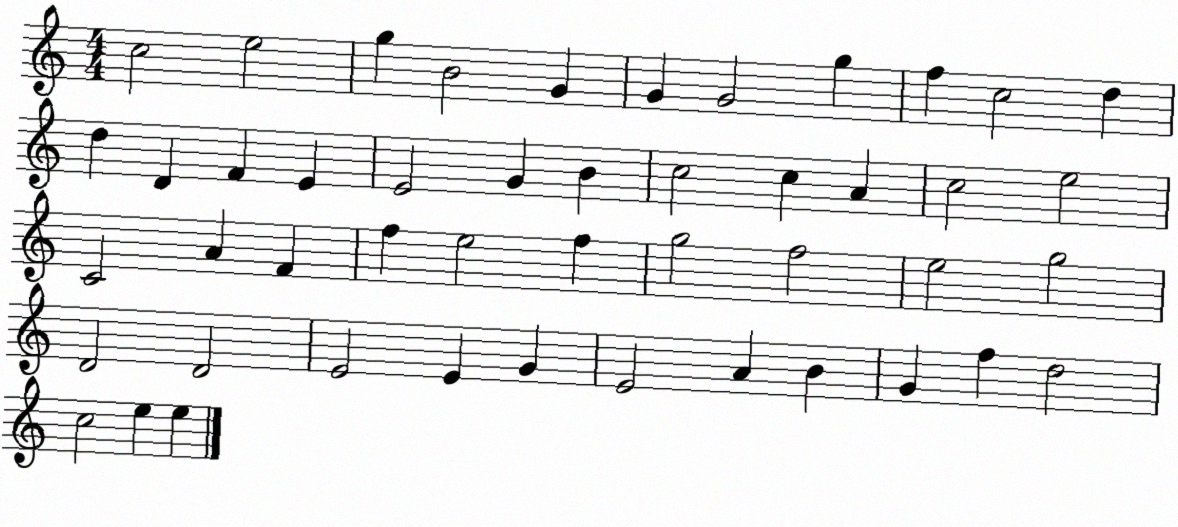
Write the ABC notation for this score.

X:1
T:
M:4/4
L:1/8
K:C
c4 e4 | g2 B4 G2 | G2 G4 g2 | f2 c4 d2 |
d2 D2 F2 E2 | E4 G2 B2 | c4 c2 A2 | c4 e4 |
C4 A2 F2 | f2 e4 f2 | g4 f4 | e4 g4 |
D4 D4 | E4 E2 G2 | E4 A2 B2 | G2 f2 d4 |
c4 e2 e2 |]